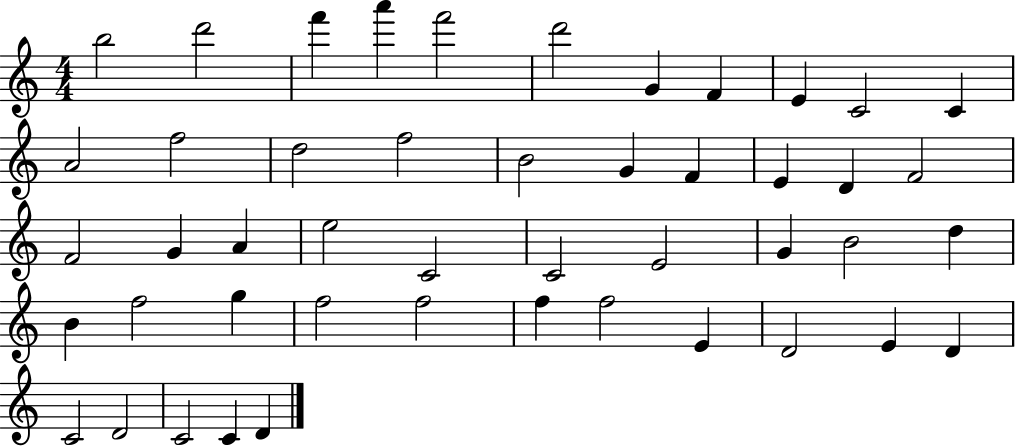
X:1
T:
M:4/4
L:1/8
K:C
b4 d'4 | f'2 a'2 f'4 | d'4 G2 F2 | E2 C4 C2 |
A4 f4 | d4 f4 | B4 G2 F2 | E2 D2 F4 |
F4 G2 A2 | e4 C4 | C4 E4 | G2 B4 d2 |
B2 f4 g2 | f4 f4 | f2 f4 E2 | D4 E2 D2 |
C4 D4 | C4 C2 D2 |]